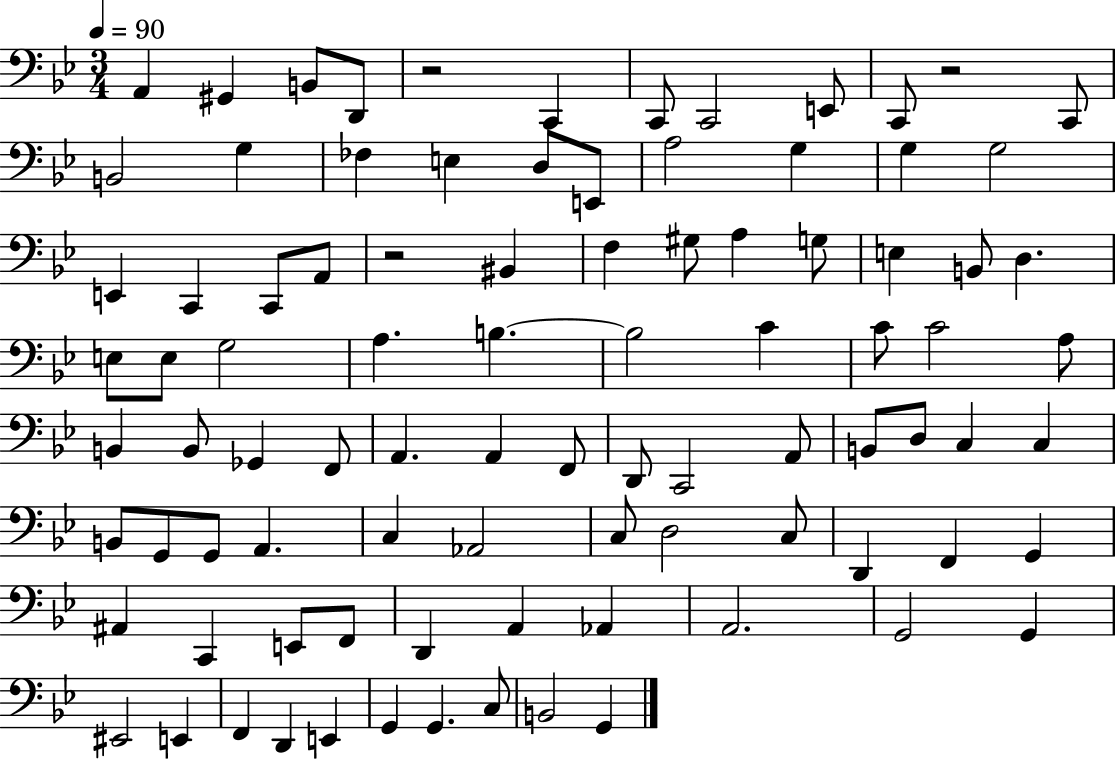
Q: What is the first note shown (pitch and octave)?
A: A2